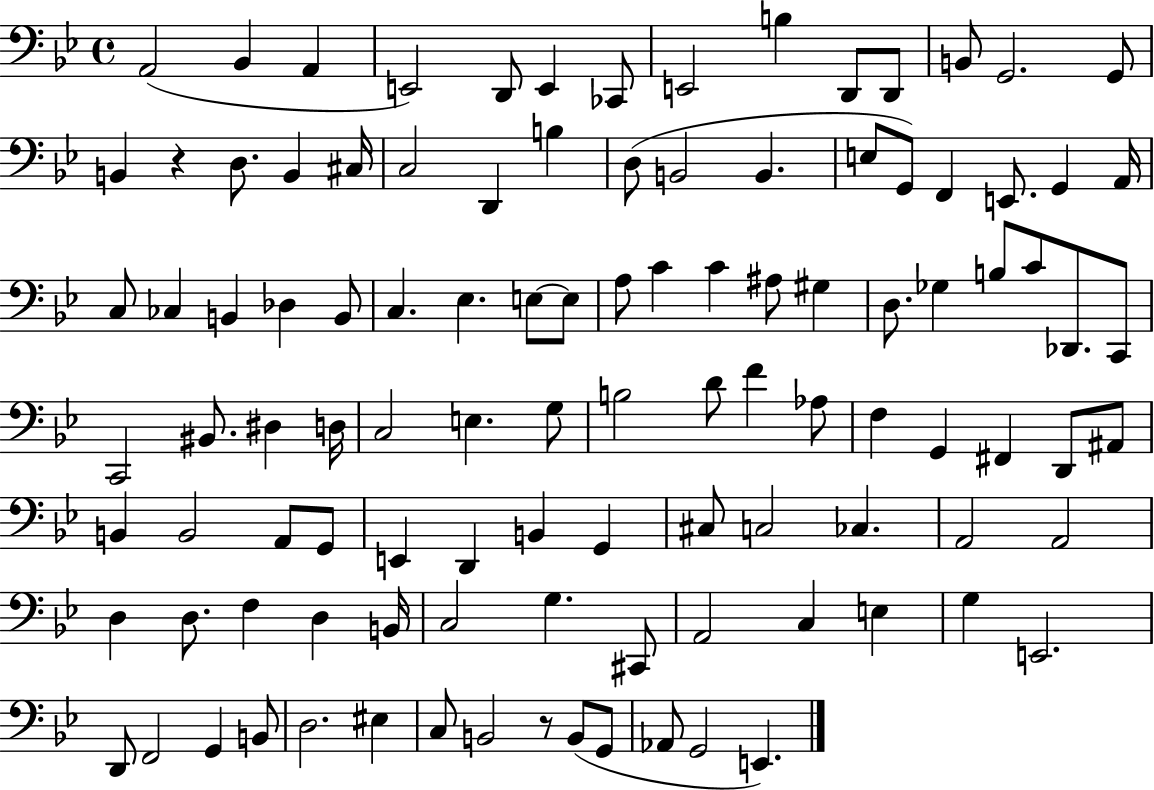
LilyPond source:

{
  \clef bass
  \time 4/4
  \defaultTimeSignature
  \key bes \major
  a,2( bes,4 a,4 | e,2) d,8 e,4 ces,8 | e,2 b4 d,8 d,8 | b,8 g,2. g,8 | \break b,4 r4 d8. b,4 cis16 | c2 d,4 b4 | d8( b,2 b,4. | e8 g,8) f,4 e,8. g,4 a,16 | \break c8 ces4 b,4 des4 b,8 | c4. ees4. e8~ e8 | a8 c'4 c'4 ais8 gis4 | d8. ges4 b8 c'8 des,8. c,8 | \break c,2 bis,8. dis4 d16 | c2 e4. g8 | b2 d'8 f'4 aes8 | f4 g,4 fis,4 d,8 ais,8 | \break b,4 b,2 a,8 g,8 | e,4 d,4 b,4 g,4 | cis8 c2 ces4. | a,2 a,2 | \break d4 d8. f4 d4 b,16 | c2 g4. cis,8 | a,2 c4 e4 | g4 e,2. | \break d,8 f,2 g,4 b,8 | d2. eis4 | c8 b,2 r8 b,8( g,8 | aes,8 g,2 e,4.) | \break \bar "|."
}